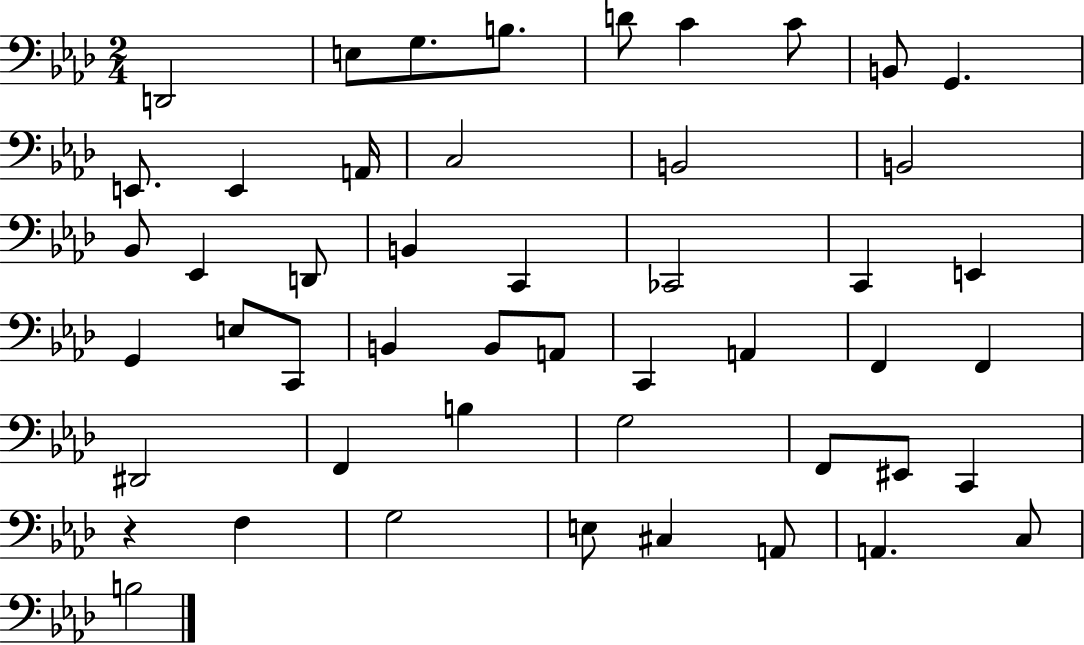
{
  \clef bass
  \numericTimeSignature
  \time 2/4
  \key aes \major
  d,2 | e8 g8. b8. | d'8 c'4 c'8 | b,8 g,4. | \break e,8. e,4 a,16 | c2 | b,2 | b,2 | \break bes,8 ees,4 d,8 | b,4 c,4 | ces,2 | c,4 e,4 | \break g,4 e8 c,8 | b,4 b,8 a,8 | c,4 a,4 | f,4 f,4 | \break dis,2 | f,4 b4 | g2 | f,8 eis,8 c,4 | \break r4 f4 | g2 | e8 cis4 a,8 | a,4. c8 | \break b2 | \bar "|."
}